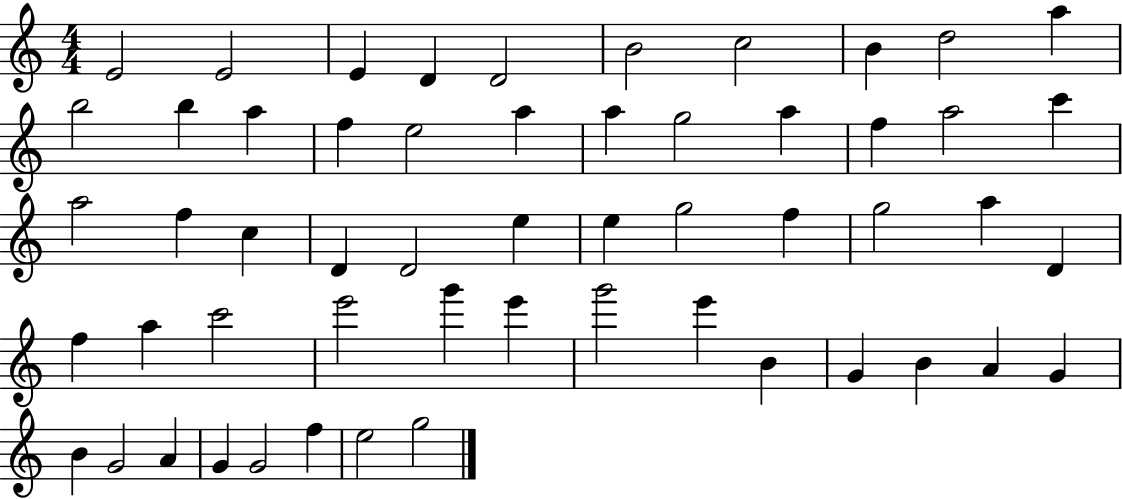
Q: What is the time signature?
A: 4/4